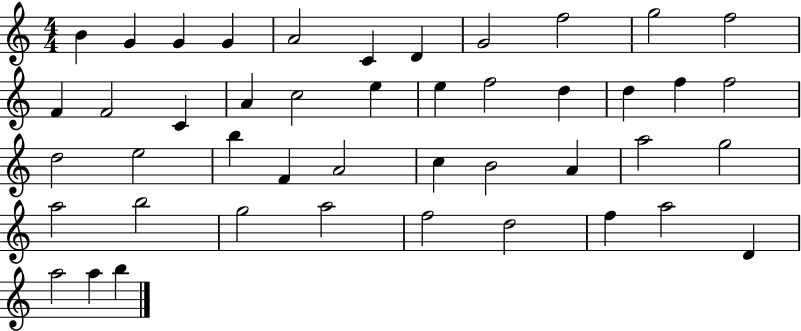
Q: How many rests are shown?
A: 0